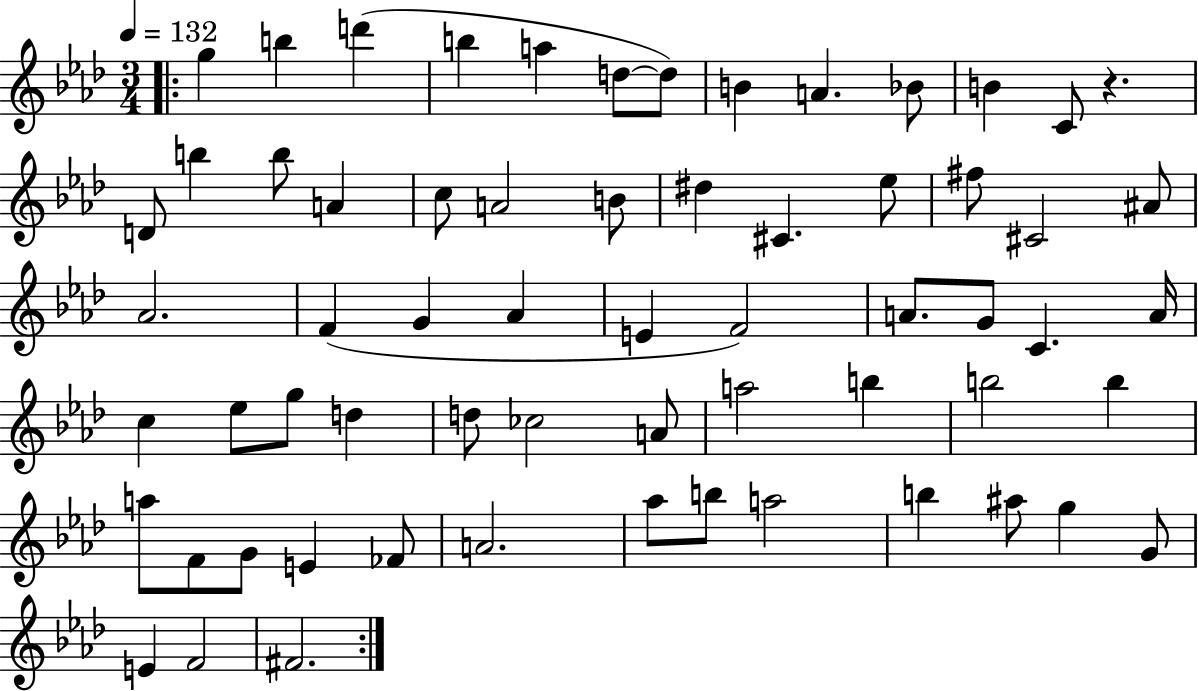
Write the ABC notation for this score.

X:1
T:
M:3/4
L:1/8
Q:1/4=132
K:Ab
|: g2 =b2 (=d'2 | =b2 =a2 =d- =d) | =B2 =A3 _B | =B2 C z3 |
=D =b2 =b =A2 | c =A4 =B | ^d2 ^C3 e | ^f ^C4 ^A |
A6 | (F2 G2 A2 | =E2 F4) | =A3/2 G C3 =A/2 |
c2 e g =d2 | =d _c4 =A | =a4 =b2 | =b4 =b2 |
=a F G =E2 _F | =A6 | a =b =a4 | =b2 ^a g2 G |
=E2 F4 | ^F6 :|